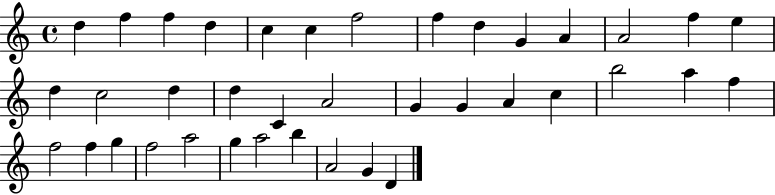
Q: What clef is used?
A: treble